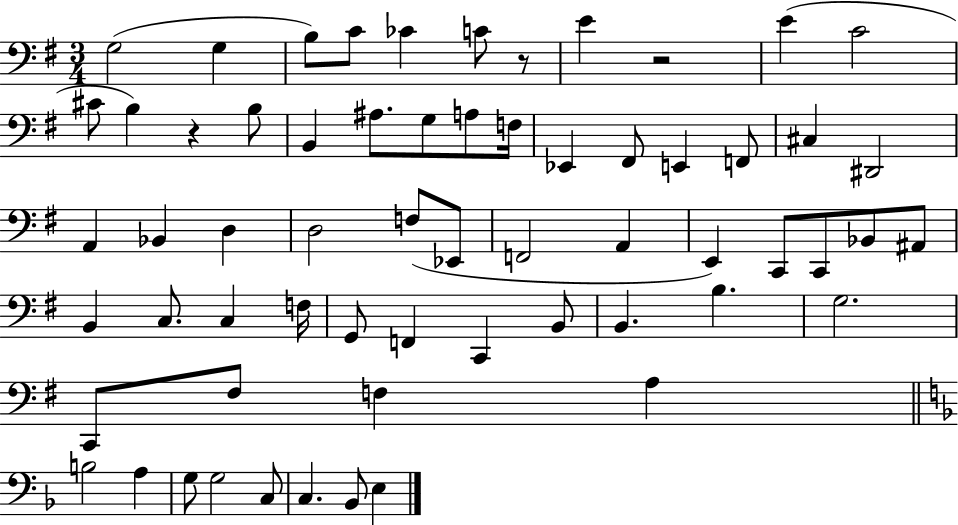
X:1
T:
M:3/4
L:1/8
K:G clef=bass
(G,4 G,2 | B,) C _C2 =C z | E2 z4 | (E2 C4 |
^C B,2) z2 B, | B,,2 ^A,3/2 G, =A, =F,/2 | _E,,2 F,, =E,,2 =F,, | ^C,2 ^D,,4 |
A,,2 _B,,2 D,2 | D,4 (=F, _E,, | =F,,4 A,,2 | E,,2) C,, C,, _B,, ^A,, |
B,,2 C,3/2 C,2 =F,/2 | G,, =F,,2 C,,2 B,, | B,,3 B,3 | G,6 |
C,, F, =F,2 A,2 ||
K:F clef=bass
=B,4 A,2 | G, G,4 C, | C,3 B,, E,2 |]